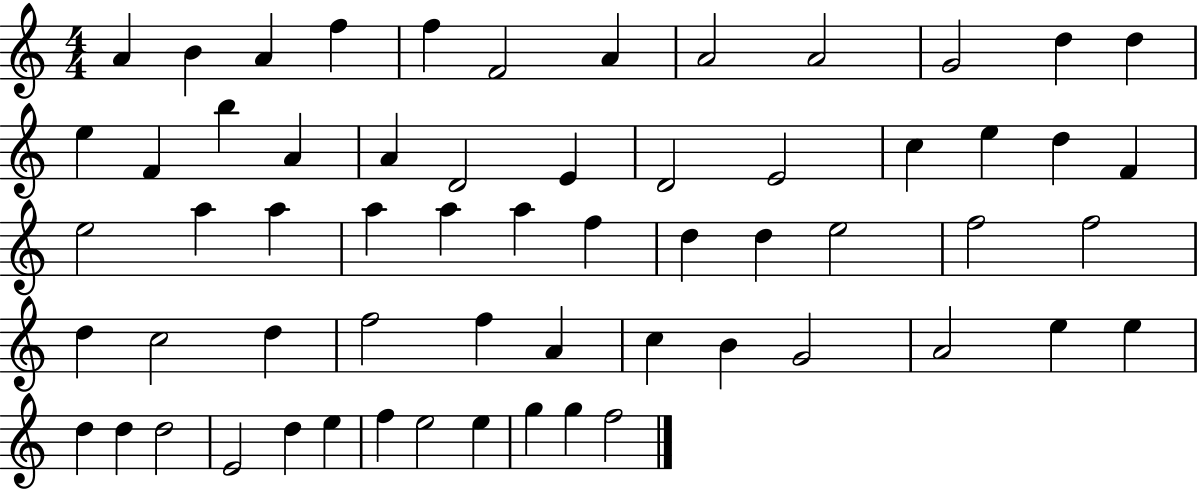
{
  \clef treble
  \numericTimeSignature
  \time 4/4
  \key c \major
  a'4 b'4 a'4 f''4 | f''4 f'2 a'4 | a'2 a'2 | g'2 d''4 d''4 | \break e''4 f'4 b''4 a'4 | a'4 d'2 e'4 | d'2 e'2 | c''4 e''4 d''4 f'4 | \break e''2 a''4 a''4 | a''4 a''4 a''4 f''4 | d''4 d''4 e''2 | f''2 f''2 | \break d''4 c''2 d''4 | f''2 f''4 a'4 | c''4 b'4 g'2 | a'2 e''4 e''4 | \break d''4 d''4 d''2 | e'2 d''4 e''4 | f''4 e''2 e''4 | g''4 g''4 f''2 | \break \bar "|."
}